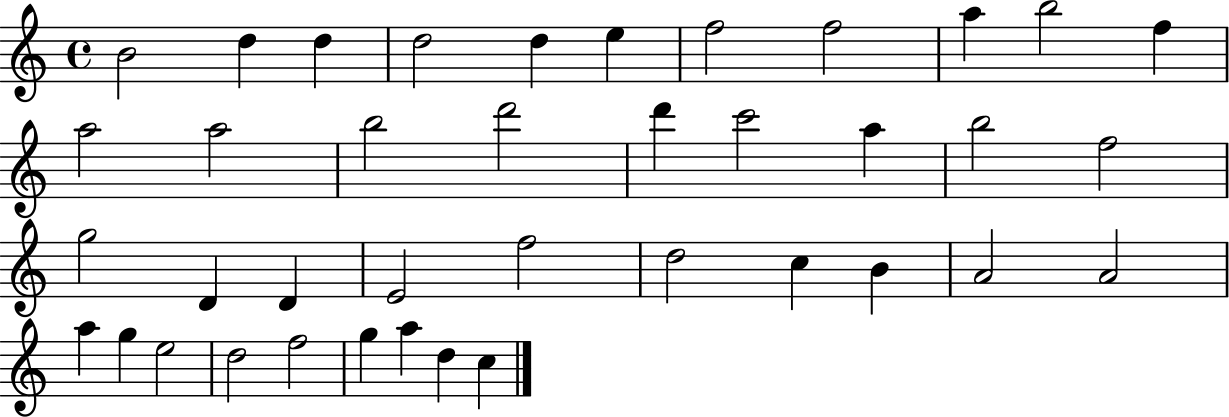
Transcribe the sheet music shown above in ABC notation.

X:1
T:
M:C
L:1/8
K:C
B4 d2 d2 | d4 d2 e2 | f4 f4 | a2 b4 f2 |
a4 a4 | b4 d'4 | d'2 c'4 a2 | b4 f4 |
g4 D2 D2 | E4 f4 | d4 c2 B2 | A4 A4 |
a2 g2 e4 | d4 f4 | g2 a2 d2 c2 |]